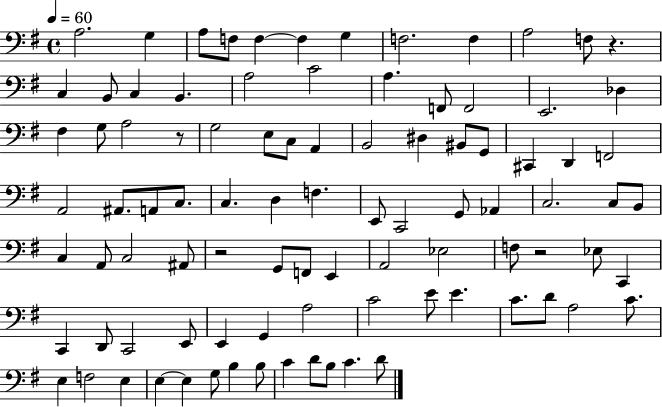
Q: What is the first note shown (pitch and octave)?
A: A3